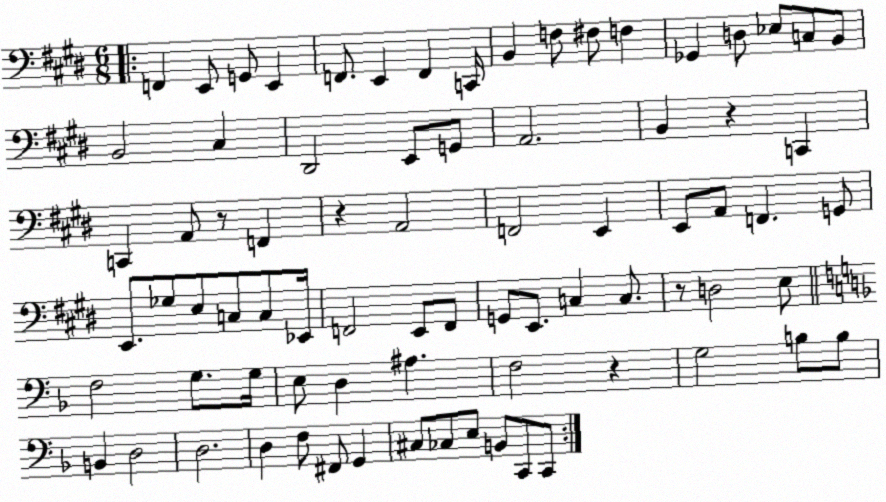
X:1
T:
M:6/8
L:1/8
K:E clef=bass
|: =F,,2 E,, =G,, E,,2 | =F,,3/2 E,,2 =F,,2 =C,,/2 | B,,2 =F, ^F, =F,2 | _G,,2 =D, _E, =C, B,, |
B,,4 C,2 | D,,4 E,, =G,, | A,,6 | B,,2 z2 =C,,2 |
=C,,2 A,, z =F,,2 | z2 A,,4 | =F,,4 E,,2 | E,, A,, =F,,3 =G,, |
E,,3/2 _G, E, =C, =C, _E,,/2 | =F,,4 E,, =F,, | =G,, E,,3/2 =C,2 =C,3/2 | z =D,4 E, ||
K:Dm clef=bass
F,4 G,3/2 G,/2 | E, D,2 ^A,3 | F,4 z2 | G,4 =B, =B, |
=B,,2 D,4 | D,6 | D,2 F, ^F,, G,,2 | ^C, _C, E, =B,, =C,, =C,, :|